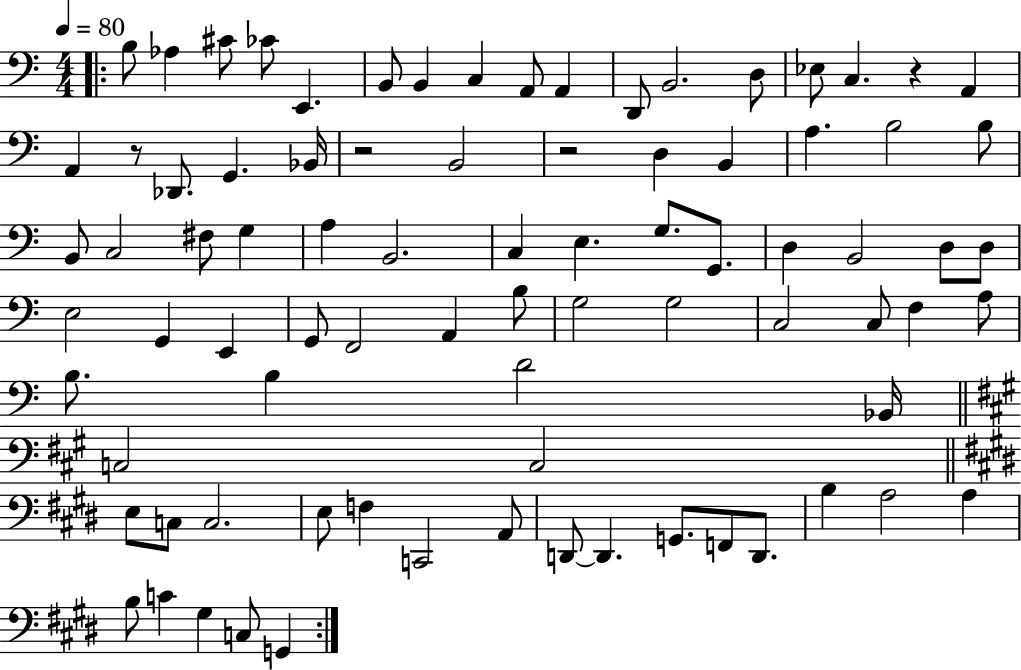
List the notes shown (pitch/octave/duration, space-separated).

B3/e Ab3/q C#4/e Cb4/e E2/q. B2/e B2/q C3/q A2/e A2/q D2/e B2/h. D3/e Eb3/e C3/q. R/q A2/q A2/q R/e Db2/e. G2/q. Bb2/s R/h B2/h R/h D3/q B2/q A3/q. B3/h B3/e B2/e C3/h F#3/e G3/q A3/q B2/h. C3/q E3/q. G3/e. G2/e. D3/q B2/h D3/e D3/e E3/h G2/q E2/q G2/e F2/h A2/q B3/e G3/h G3/h C3/h C3/e F3/q A3/e B3/e. B3/q D4/h Bb2/s C3/h C3/h E3/e C3/e C3/h. E3/e F3/q C2/h A2/e D2/e D2/q. G2/e. F2/e D2/e. B3/q A3/h A3/q B3/e C4/q G#3/q C3/e G2/q